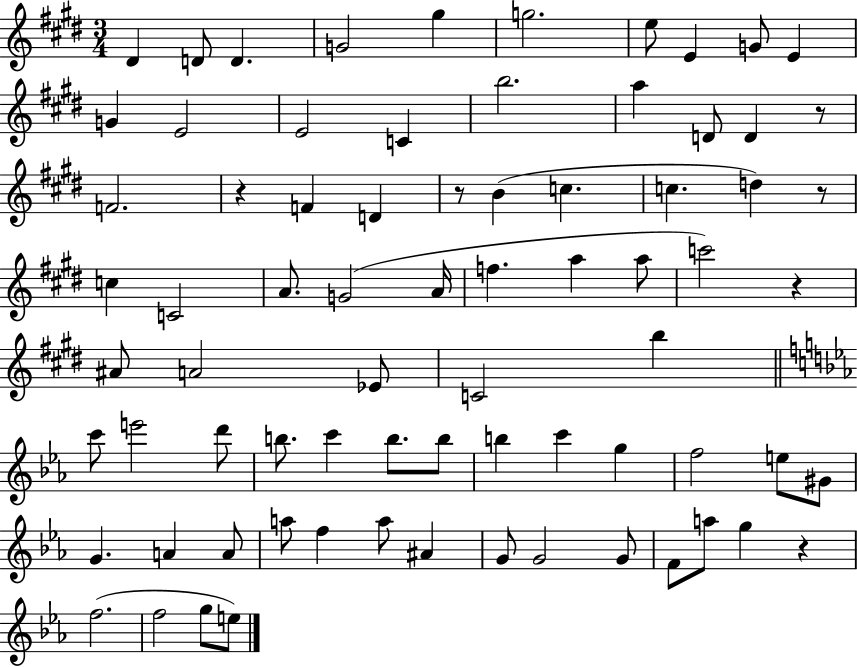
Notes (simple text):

D#4/q D4/e D4/q. G4/h G#5/q G5/h. E5/e E4/q G4/e E4/q G4/q E4/h E4/h C4/q B5/h. A5/q D4/e D4/q R/e F4/h. R/q F4/q D4/q R/e B4/q C5/q. C5/q. D5/q R/e C5/q C4/h A4/e. G4/h A4/s F5/q. A5/q A5/e C6/h R/q A#4/e A4/h Eb4/e C4/h B5/q C6/e E6/h D6/e B5/e. C6/q B5/e. B5/e B5/q C6/q G5/q F5/h E5/e G#4/e G4/q. A4/q A4/e A5/e F5/q A5/e A#4/q G4/e G4/h G4/e F4/e A5/e G5/q R/q F5/h. F5/h G5/e E5/e